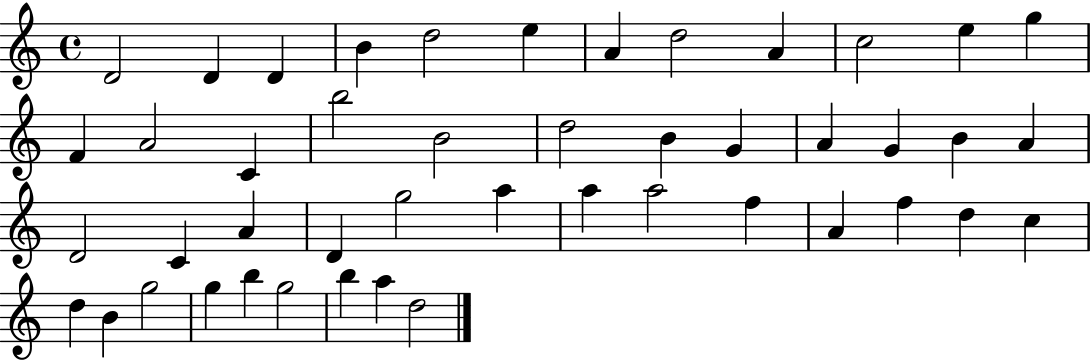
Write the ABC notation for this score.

X:1
T:
M:C
L:1/8
K:C
D4 D2 D2 | B2 d4 e2 | A2 d4 A2 | c4 e2 g2 |
F2 A4 C2 | b4 B4 | d4 B2 G2 | A2 G2 B2 A2 |
D4 C2 A2 | D2 g4 a2 | a2 a4 f2 | A2 f2 d2 c2 |
d2 B2 g4 | g2 b2 g4 | b2 a2 d4 |]